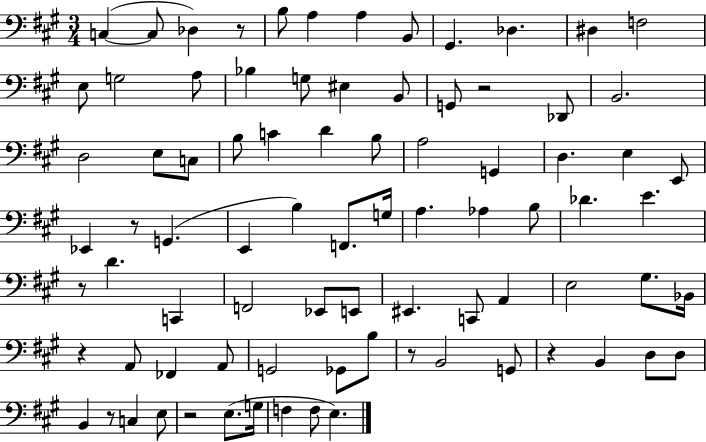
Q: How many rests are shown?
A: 9